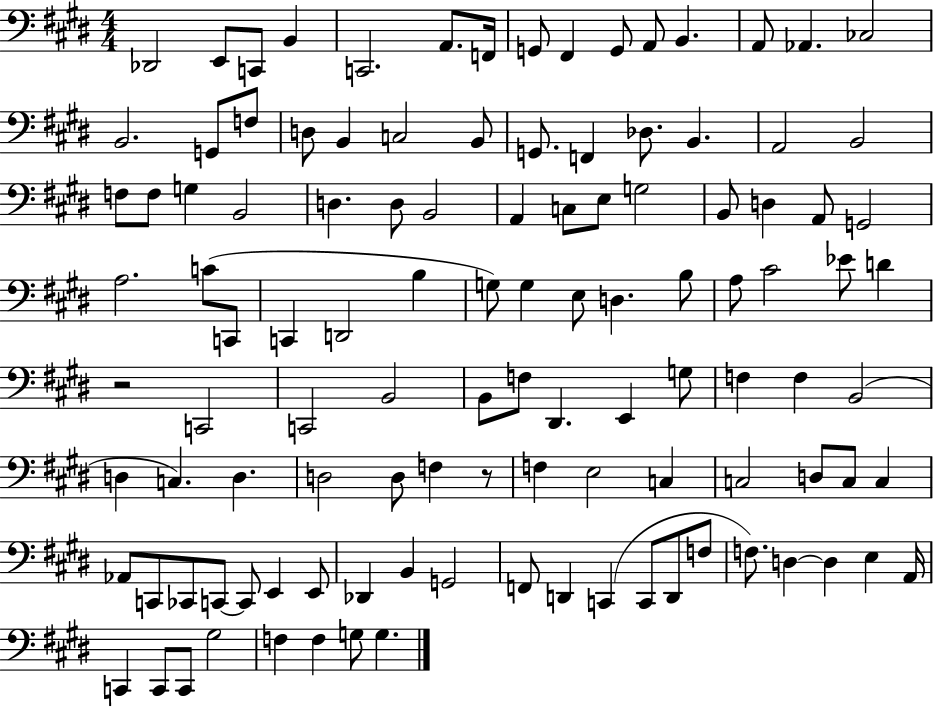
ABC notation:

X:1
T:
M:4/4
L:1/8
K:E clef=bass
_D,,4 E,, =C,, B,,2 | =C,,6 A,,3/2 =F,,/2 | =G,, F,,2 =G,, A,, B,,3 | A,, _A,,3 _C,4 |
B,,6 =G,, =F, | =D, B,,2 =C,4 B,, | =G,,3/2 =F,,2 _D,3/2 B,,3 | A,,4 B,,4 |
=F, =F, =G,2 B,,4 | =D,3 =D, B,,4 | A,,2 =C, E, =G,4 | B,, =D,2 A,, =G,,4 |
A,6 (=C =C,, | =C,,2 =D,,4 B,2 | =G,) =G,2 E, =D,3 B, | A, C4 _E =D2 |
z4 =C,,4 | =C,,4 B,,4 | B,, =F, D,,3 E,,2 =G, | =F,2 =F,2 (B,,4 |
=D,2 =C,3) =D,3 | =D,4 =D, =F,2 z | =F,2 E,4 =C,2 | =C,4 =D, =C, =C,2 |
_A,, =C,, _C,, =C,,- =C,, E,,2 E,, | _D,,2 B,,2 =G,,4 | =F,, =D,,2 (=C,,2 =C,, =D,, =F, | =F,3/2) =D,2- =D,2 E,2 A,,/2 |
=C,,2 =C,, =C,, G,4 | =F,2 =F,2 =G, =G,3 |]